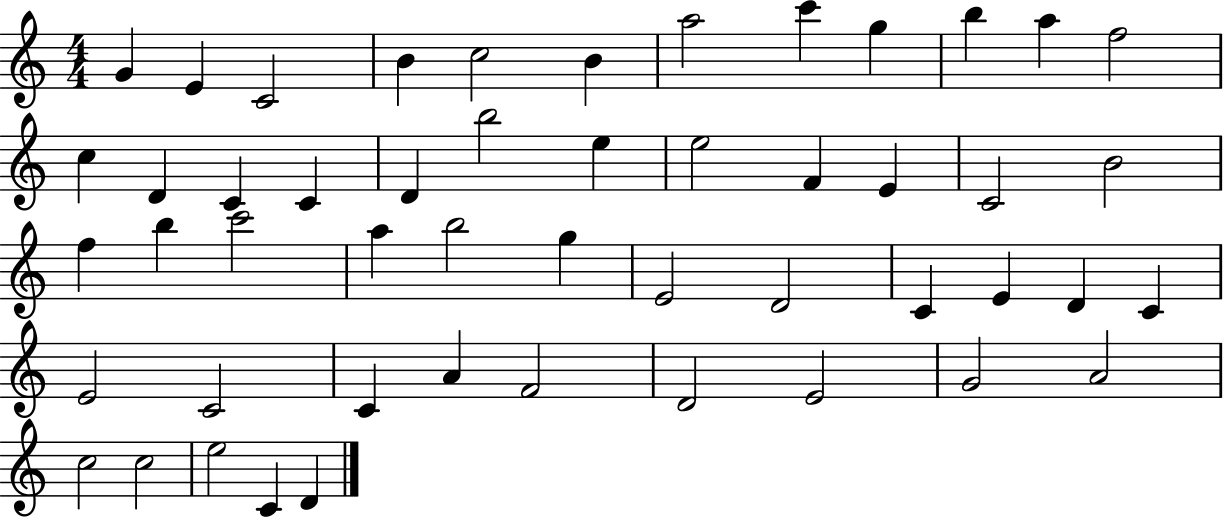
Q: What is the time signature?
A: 4/4